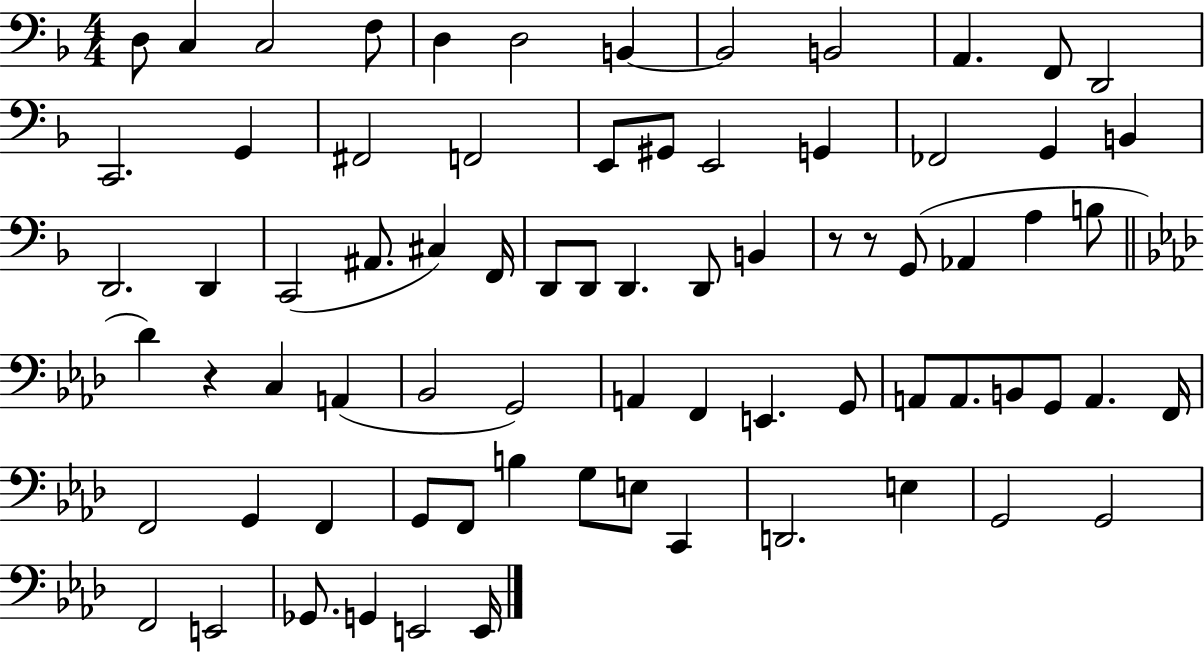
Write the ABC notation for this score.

X:1
T:
M:4/4
L:1/8
K:F clef=bass
D, C,2 C,4 F, | D,2 D,4 =B,,2- | =B,,4 =B,,4 | A,,3 F,, D,,4 |
C,,6 G,,2 | ^F,,4 =F,,4 | E,, ^G,, E,,4 =G,,2 | _F,,4 G,,2 =B,,2 |
D,,6 D,,2 | (C,,4 ^A,,3/2 ^C,2) F,,/2 | D,, D,, D,,3 D,, =B,,2 | z z (G,, _A,,2 =A,2 =B, ||
K:Ab clef=bass
D2) z2 C,2 (=A,,2 | B,,4 G,,4) | =A,,2 F,,2 =E,,3 G,, | =A,, =A,,3/2 =B,, G,, =A,,3 F,,/2 |
F,,4 G,,2 F,,2 | G,, F,, =B,2 G, =E, C,,2 | =D,,6 =E,2 | G,,4 G,,4 |
F,,4 =E,,4 | _G,,3/2 =G,,2 =E,,4 =E,,/2 |]